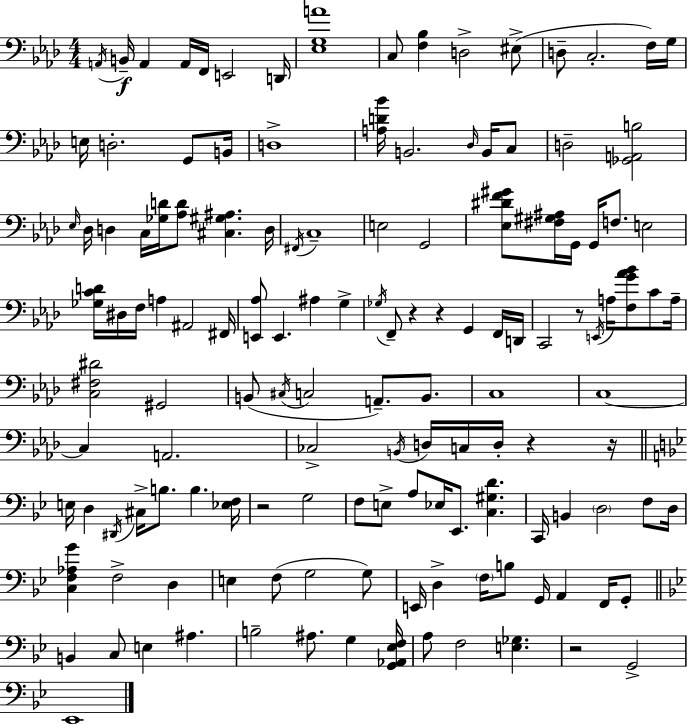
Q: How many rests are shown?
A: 7